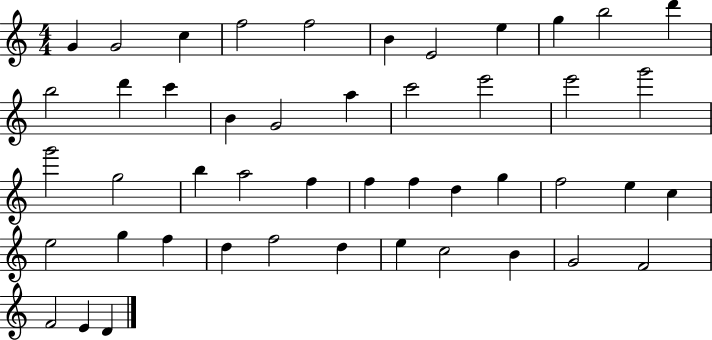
X:1
T:
M:4/4
L:1/8
K:C
G2 G4 c2 | f4 f4 | B2 E4 e2 | g2 b4 d'2 |
b4 d'2 c'2 | B2 G4 a2 | c'4 e'4 | e'4 g'4 |
g'4 g4 | b2 a4 f2 | f2 f2 d2 g2 | f4 e2 c2 |
e4 g2 f2 | d2 f4 d2 | e2 c4 B2 | G4 F4 |
F4 E2 D2 |]